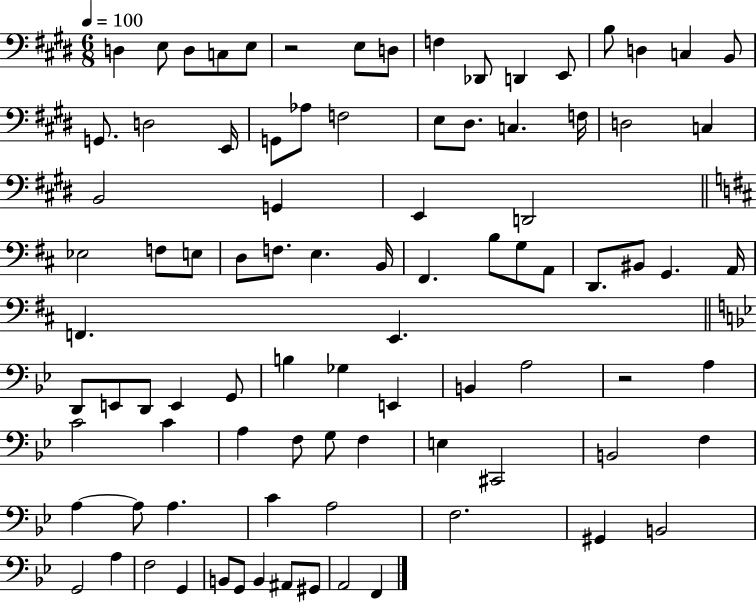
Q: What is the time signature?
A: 6/8